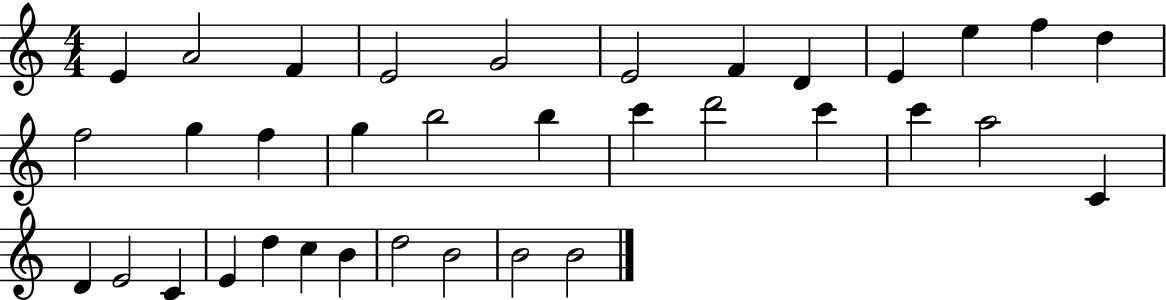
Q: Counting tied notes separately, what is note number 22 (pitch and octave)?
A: C6